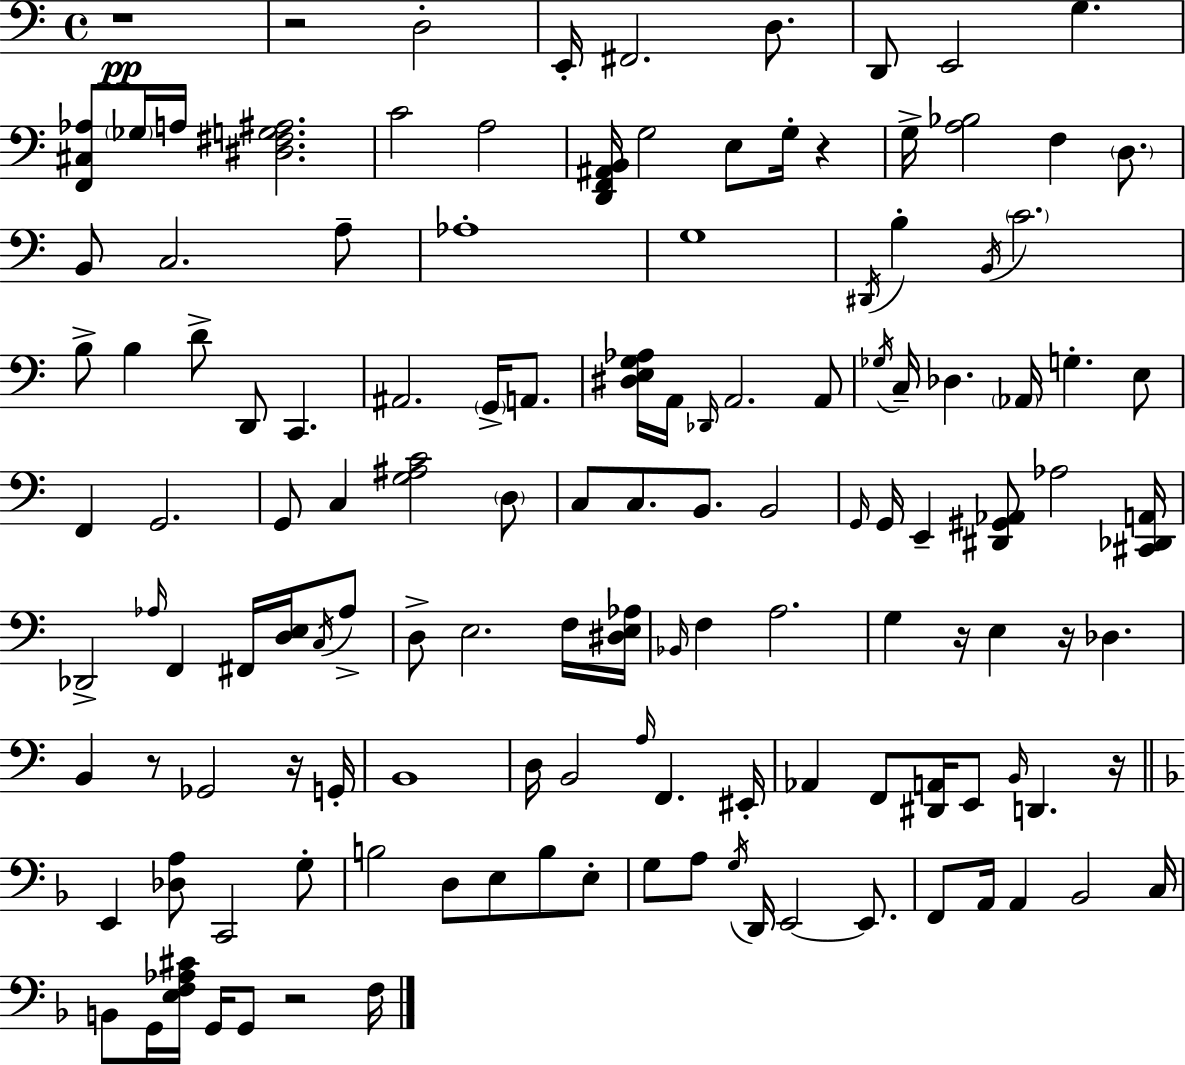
R/w R/h D3/h E2/s F#2/h. D3/e. D2/e E2/h G3/q. [F2,C#3,Ab3]/e Gb3/s A3/s [D#3,F#3,G3,A#3]/h. C4/h A3/h [D2,F2,A#2,B2]/s G3/h E3/e G3/s R/q G3/s [A3,Bb3]/h F3/q D3/e. B2/e C3/h. A3/e Ab3/w G3/w {D#2/s} B3/q {B2/s} C4/h. B3/e B3/q D4/e D2/e C2/q. A#2/h. G2/s A2/e. [D#3,E3,G3,Ab3]/s A2/s {Db2/s} A2/h. A2/e {Gb3/s} C3/s Db3/q. Ab2/s G3/q. E3/e F2/q G2/h. G2/e C3/q [G3,A#3,C4]/h D3/e C3/e C3/e. B2/e. B2/h {G2/s} G2/s E2/q [D#2,G#2,Ab2]/e Ab3/h [C#2,Db2,A2]/s Db2/h {Ab3/s} F2/q F#2/s [D3,E3]/s {C3/s} Ab3/e D3/e E3/h. F3/s [D#3,E3,Ab3]/s {Bb2/s} F3/q A3/h. G3/q R/s E3/q R/s Db3/q. B2/q R/e Gb2/h R/s G2/s B2/w D3/s B2/h {A3/s} F2/q. E#2/s Ab2/q F2/e [D#2,A2]/s E2/e {B2/s} D2/q. R/s E2/q [Db3,A3]/e C2/h G3/e B3/h D3/e E3/e B3/e E3/e G3/e A3/e {G3/s} D2/s E2/h E2/e. F2/e A2/s A2/q Bb2/h C3/s B2/e G2/s [E3,F3,Ab3,C#4]/s G2/s G2/e R/h F3/s